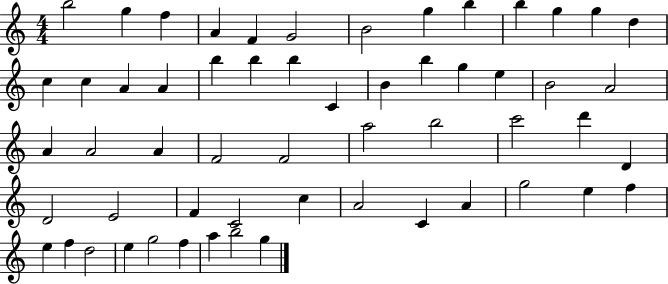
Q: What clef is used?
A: treble